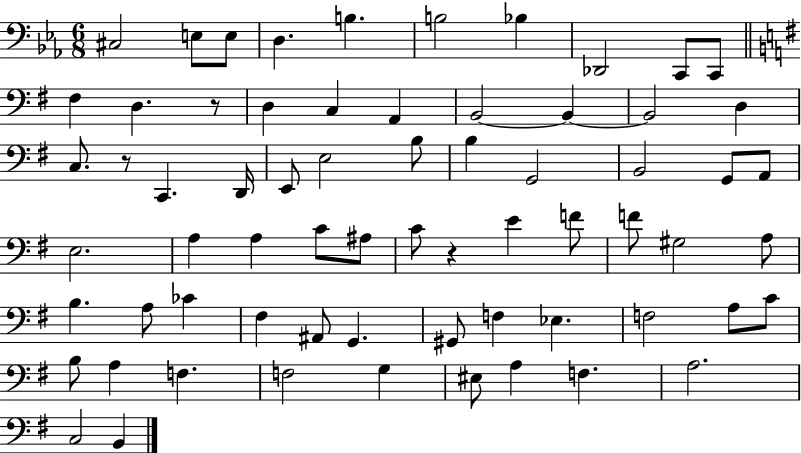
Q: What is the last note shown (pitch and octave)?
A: B2